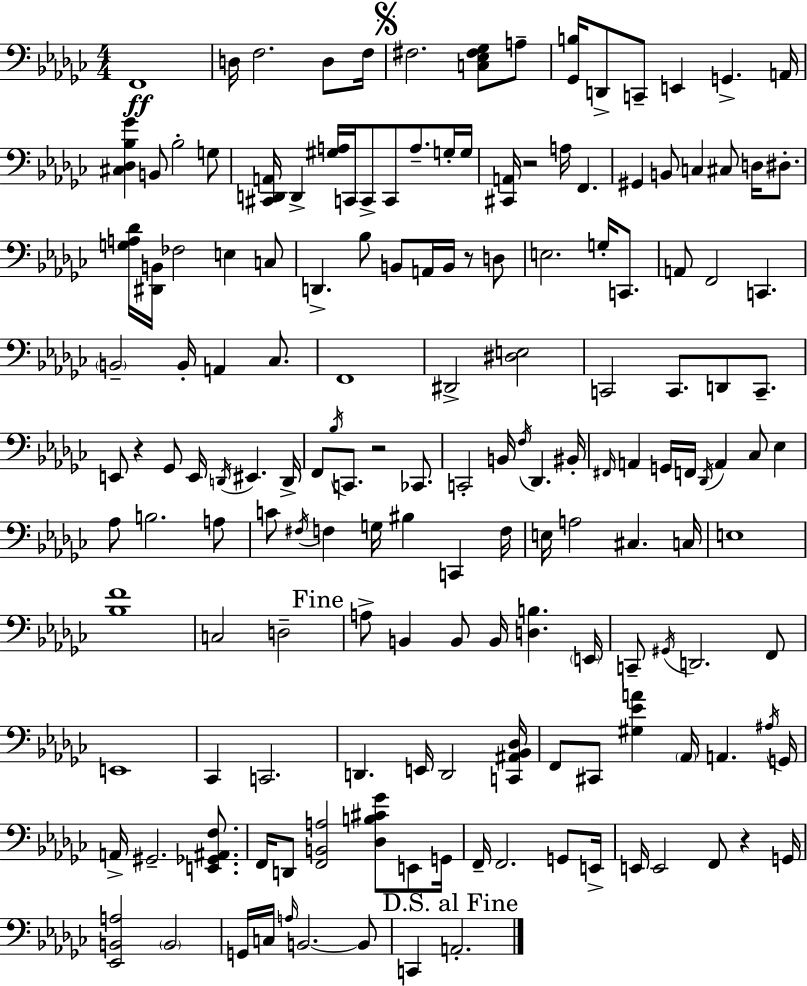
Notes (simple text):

F2/w D3/s F3/h. D3/e F3/s F#3/h. [C3,Eb3,F#3,Gb3]/e A3/e [Gb2,B3]/s D2/e C2/e E2/q G2/q. A2/s [C#3,Db3,Bb3,Gb4]/q B2/e Bb3/h G3/e [C#2,D2,A2]/s D2/q [G#3,A3]/s C2/s C2/e C2/e A3/e. G3/s G3/s [C#2,A2]/s R/h A3/s F2/q. G#2/q B2/e C3/q C#3/e D3/s D#3/e. [G3,A3,Db4]/s [D#2,B2]/s Fb3/h E3/q C3/e D2/q. Bb3/e B2/e A2/s B2/s R/e D3/e E3/h. G3/s C2/e. A2/e F2/h C2/q. B2/h B2/s A2/q Cb3/e. F2/w D#2/h [D#3,E3]/h C2/h C2/e. D2/e C2/e. E2/e R/q Gb2/e E2/s {D2/s} E#2/q. D2/s F2/e {Bb3/s} C2/e. R/h Cb2/e. C2/h B2/s {F3/s} Db2/q. B#2/s {F#2/s} A2/q G2/s F2/s {Db2/s} A2/q Cb3/e Eb3/q Ab3/e B3/h. A3/e C4/e {F#3/s} F3/q G3/s B#3/q C2/q F3/s E3/s A3/h C#3/q. C3/s E3/w [Bb3,F4]/w C3/h D3/h A3/e B2/q B2/e B2/s [D3,B3]/q. E2/s C2/e {G#2/s} D2/h. F2/e E2/w Cb2/q C2/h. D2/q. E2/s D2/h [C2,A#2,Bb2,Db3]/s F2/e C#2/e [G#3,Eb4,A4]/q Ab2/s A2/q. {A#3/s} G2/s A2/s G#2/h. [E2,Gb2,A#2,F3]/e. F2/s D2/e [F2,B2,A3]/h [Db3,B3,C#4,Gb4]/e E2/e G2/s F2/s F2/h. G2/e E2/s E2/s E2/h F2/e R/q G2/s [Eb2,B2,A3]/h B2/h G2/s C3/s {A3/s} B2/h. B2/e C2/q A2/h.